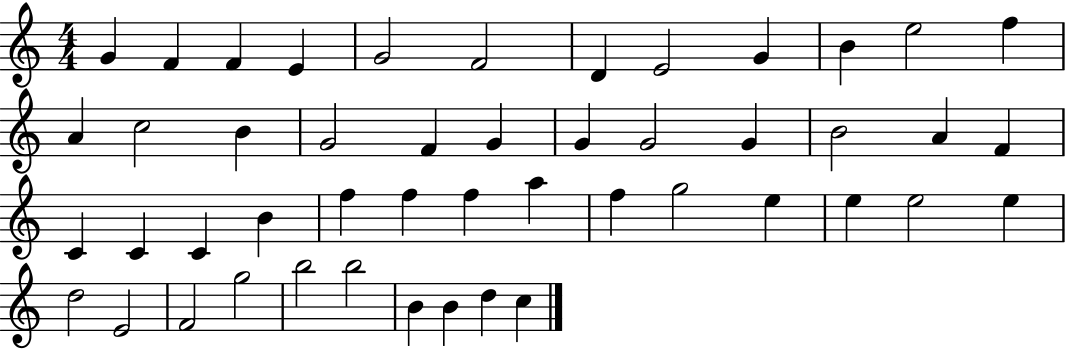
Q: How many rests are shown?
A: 0